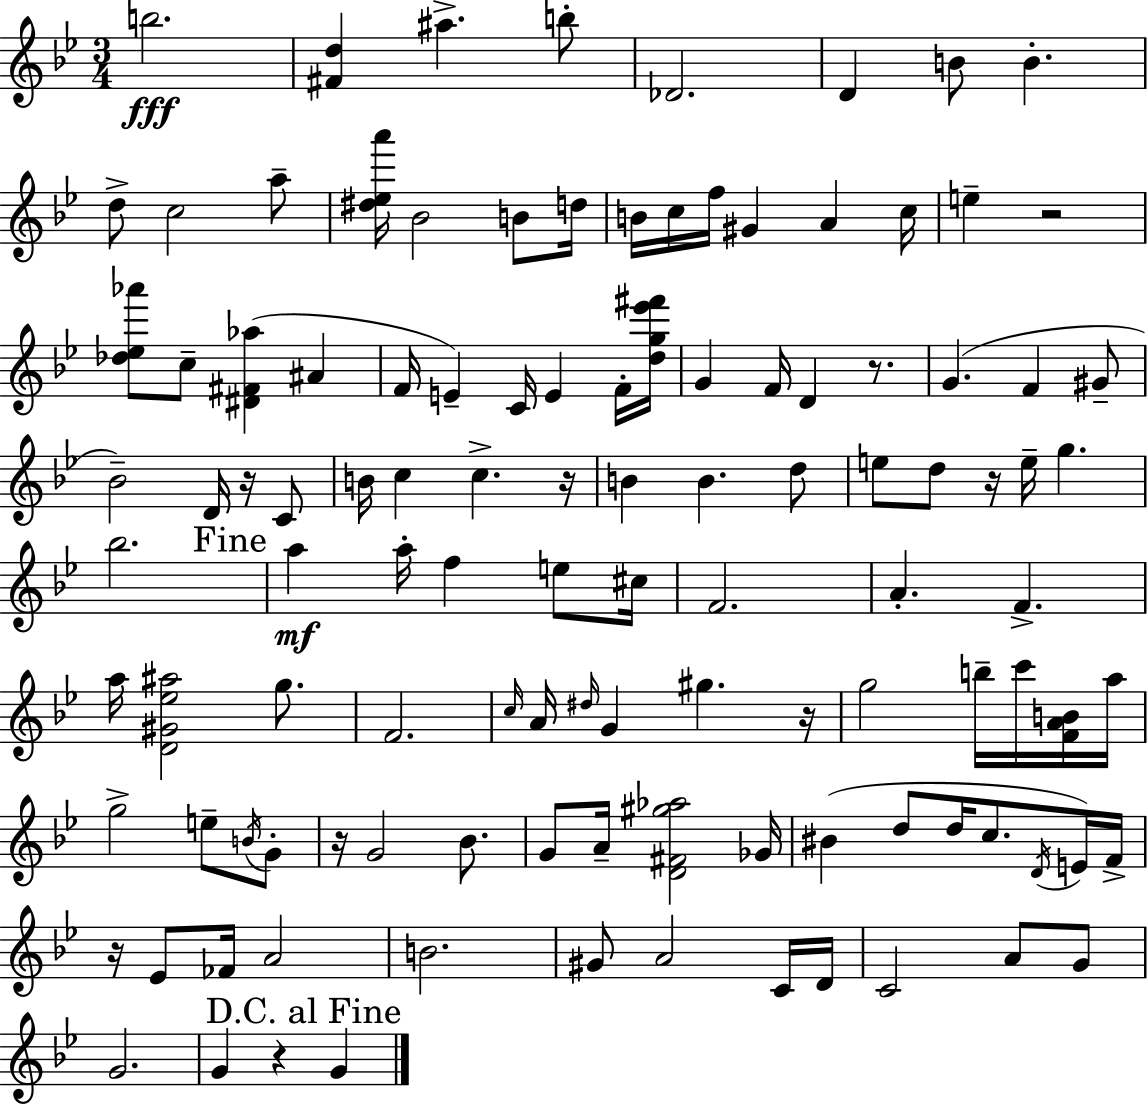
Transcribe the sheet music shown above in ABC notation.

X:1
T:
M:3/4
L:1/8
K:Bb
!fff!=b6 | [^Fd]2 !accent!^a3 .=b | _D6 | D2 =B .=B3 |
!accent!d c4 !tenuto!a | [^dea']/2 B4 =B =d/2 | =B/2 c/2 f/2 ^G2 A2 c/2 | !tenuto!=e2 z4 |
[_de_a'] !tenuto!c ([^D^F_a]2 ^A2 | F/2 !tenuto!=E2) C/2 =E2 .F/2 [dg_e'^f']/2 | G2 F/2 D2 z3/2 | (G3 F2 !tenuto!^G |
!tenuto!B4) D/2 z/2 C | =B/2 c2 !accent!c3 z/2 | =B2 =B3 d | =e d z/2 !tenuto!=e/2 g3 |
b6 "^Fine"| !mf!a2 .a/2 f2 =e ^c/2 | F6 | .A3 !accent!F3 |
a/2 [D^Ge^a]4 =g3/2 | F6 | {c/2} A/2 {^d/2} G2 ^g3 z/2 | g4 !tenuto!=b/2 c'/2 [FA=B]/2 a/2 |
!accent!g4 !tenuto!=e {/=B/2} .G | z/2 G4 B3/2 | G !tenuto!A/2 [D^F^g_a]4 _G/2 | (^B2 d d/2 c3/2 {/D/2} =E/2) !accent!F/2 |
z/2 E _F/2 A4 | =B6 | ^G A4 C/2 D/2 | C4 A G |
G6 | G2 z2 G2 "^D.C. al Fine"|]